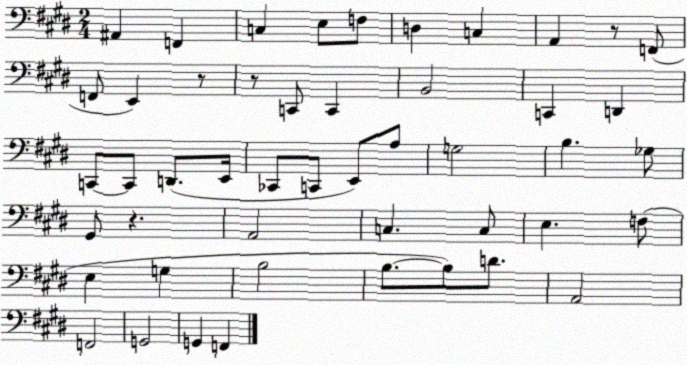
X:1
T:
M:2/4
L:1/8
K:E clef=bass
^A,,2 =F,,2 | =C,2 E, =F, | =D,2 =C,2 | A,,2 z (=F,, |
=F,, E,,2) z | z =C,, =C,,2 | B,,4 | =C,,2 =D,,2 |
=C,,- =C,, (=D,,3/2 E,,/2 | _C,, =C,, E,,) A, | =G,4 | B,3 _G, |
G,, z3 | A,,4 | =C,3 =C, | E,3 (=F, |
E,2 =G,2 | B,4 | B,3/2- B,) =D3/2 | A,,4 |
=F,,4 | =G,,4 | =G,,2 =F,,2 |]